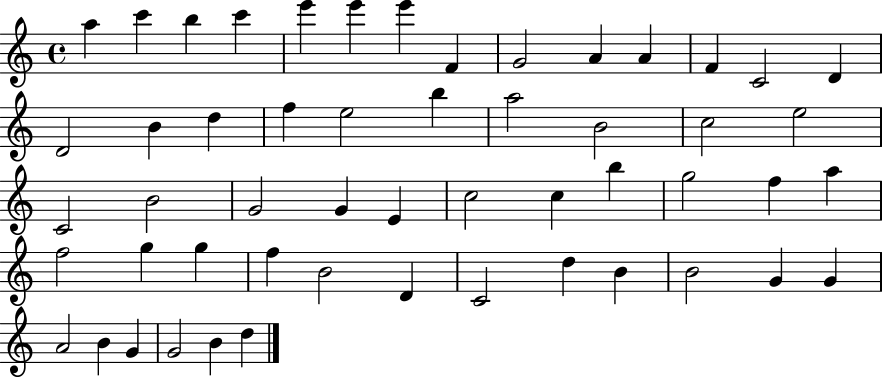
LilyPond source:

{
  \clef treble
  \time 4/4
  \defaultTimeSignature
  \key c \major
  a''4 c'''4 b''4 c'''4 | e'''4 e'''4 e'''4 f'4 | g'2 a'4 a'4 | f'4 c'2 d'4 | \break d'2 b'4 d''4 | f''4 e''2 b''4 | a''2 b'2 | c''2 e''2 | \break c'2 b'2 | g'2 g'4 e'4 | c''2 c''4 b''4 | g''2 f''4 a''4 | \break f''2 g''4 g''4 | f''4 b'2 d'4 | c'2 d''4 b'4 | b'2 g'4 g'4 | \break a'2 b'4 g'4 | g'2 b'4 d''4 | \bar "|."
}